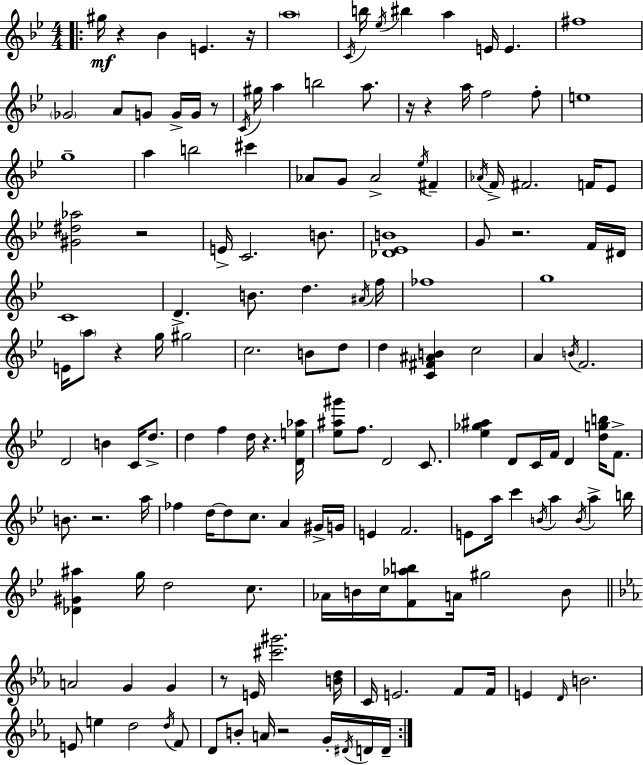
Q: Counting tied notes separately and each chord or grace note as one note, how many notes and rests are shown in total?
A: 155